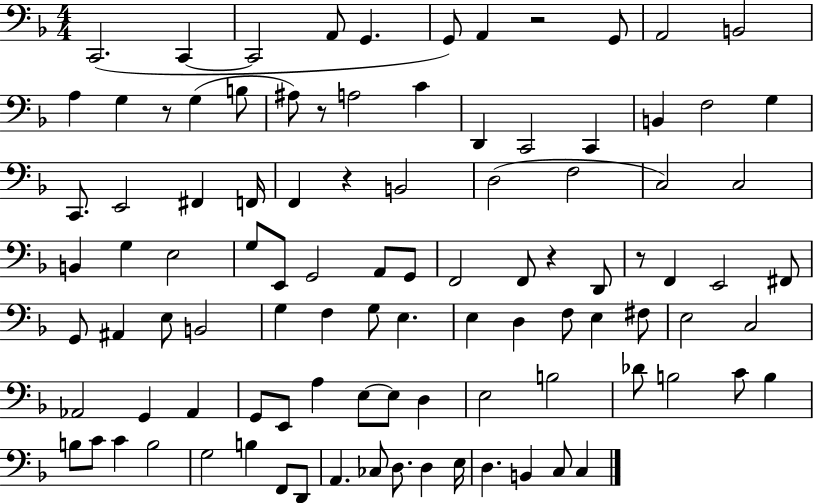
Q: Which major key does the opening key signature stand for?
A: F major